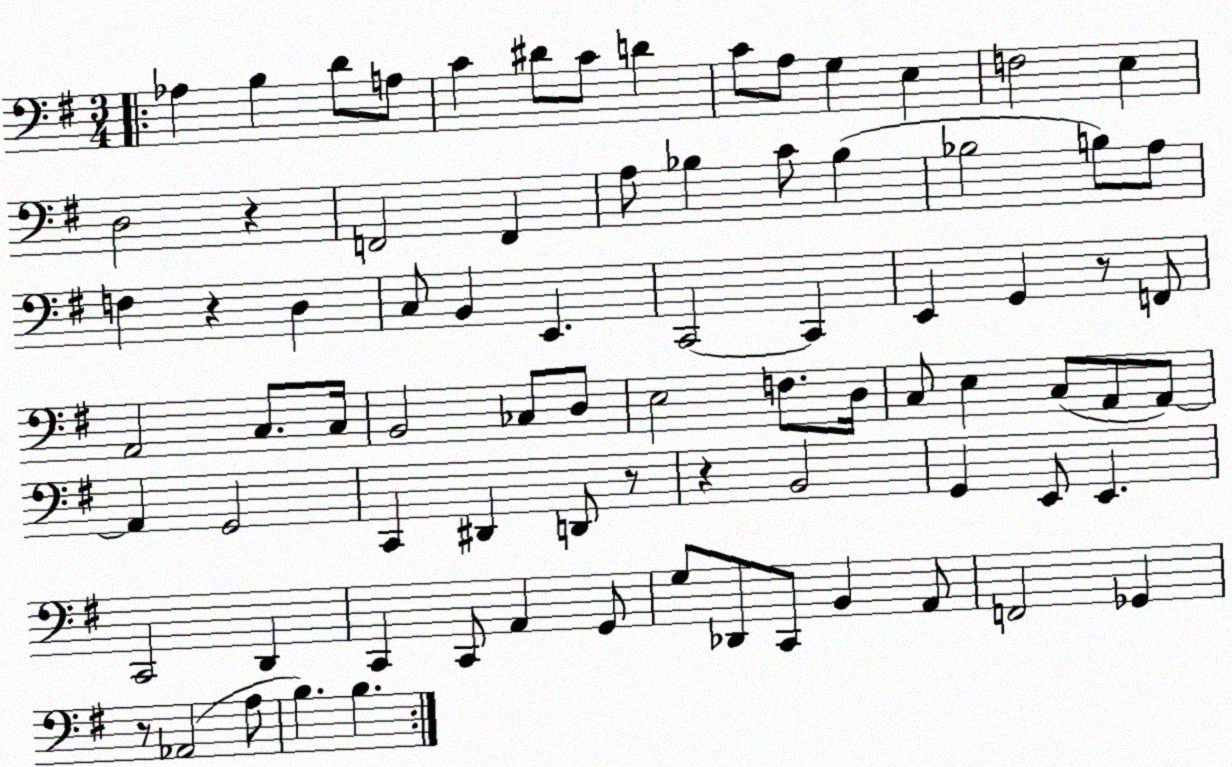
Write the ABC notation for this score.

X:1
T:
M:3/4
L:1/8
K:G clef=bass
|: _A,2 B,2 D =A, | C2 ^D C =D2 | C A, G,2 E,2 | =F,4 E,2 |
D,4 z2 | =F,,4 =F,,2 | A, _B,2 C (_B,2 | _B,4 =B,) A, |
=F,2 z2 D,2 | C, B,,2 E,,3 | C,,4- C,,2 | E,,2 G,,2 z =F,, |
A,,4 C,3/2 C,/2 | B,,4 _C, D, | E,4 =F,3/2 D,/2 | C, E,2 (C, A,, A,,-) |
A,,2 G,,4 | C,,2 ^D,,2 =D,, z | z2 B,,4 | G,,2 E,, E,,3 |
C,,4 D,,2 | C,,2 C,, A,,2 G,, | G, _D,, C,, B,,2 A,, | =F,,4 _G,,2 |
z (_A,,4 =A, | B,3) B,3 :|